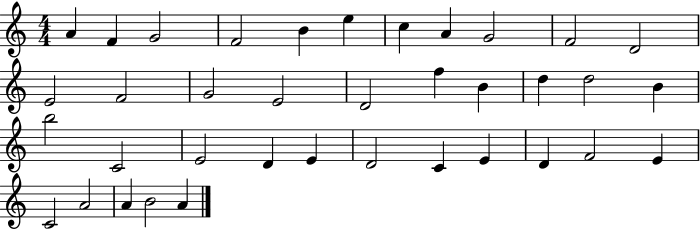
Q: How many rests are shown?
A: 0